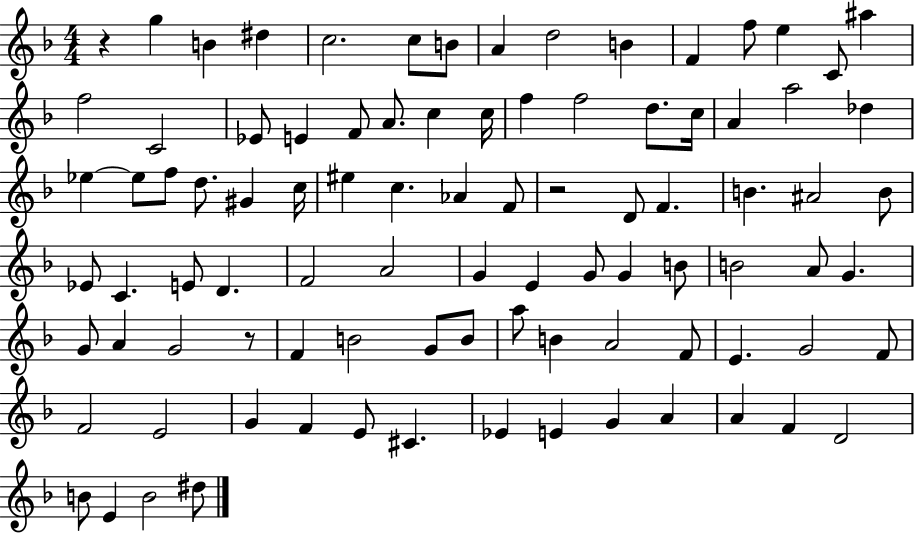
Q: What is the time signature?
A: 4/4